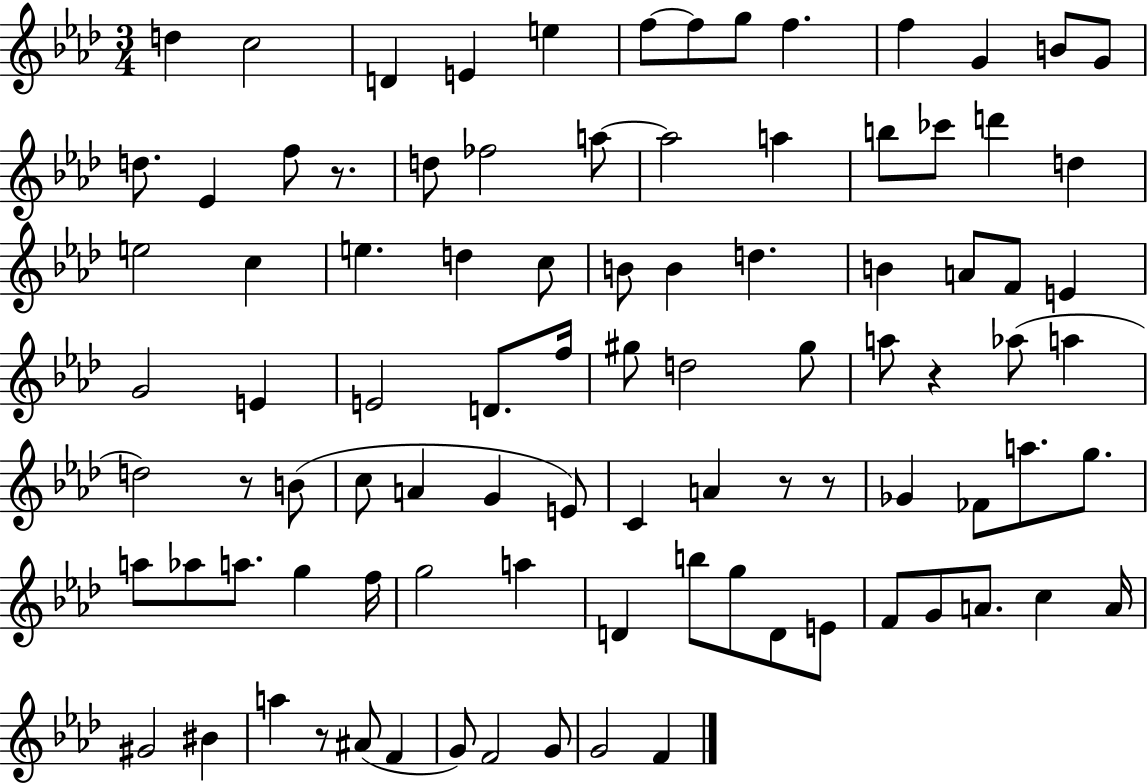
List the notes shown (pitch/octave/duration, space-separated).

D5/q C5/h D4/q E4/q E5/q F5/e F5/e G5/e F5/q. F5/q G4/q B4/e G4/e D5/e. Eb4/q F5/e R/e. D5/e Fb5/h A5/e A5/h A5/q B5/e Cb6/e D6/q D5/q E5/h C5/q E5/q. D5/q C5/e B4/e B4/q D5/q. B4/q A4/e F4/e E4/q G4/h E4/q E4/h D4/e. F5/s G#5/e D5/h G#5/e A5/e R/q Ab5/e A5/q D5/h R/e B4/e C5/e A4/q G4/q E4/e C4/q A4/q R/e R/e Gb4/q Fb4/e A5/e. G5/e. A5/e Ab5/e A5/e. G5/q F5/s G5/h A5/q D4/q B5/e G5/e D4/e E4/e F4/e G4/e A4/e. C5/q A4/s G#4/h B#4/q A5/q R/e A#4/e F4/q G4/e F4/h G4/e G4/h F4/q